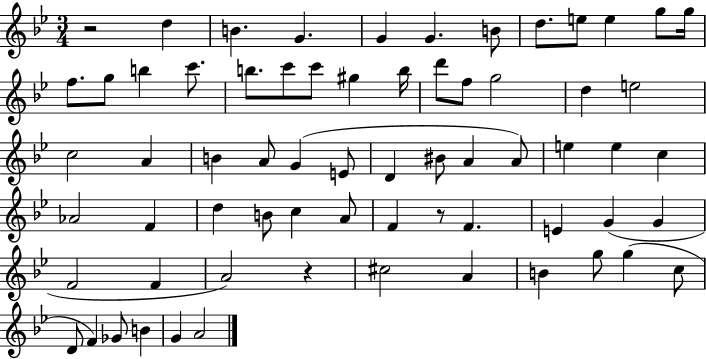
R/h D5/q B4/q. G4/q. G4/q G4/q. B4/e D5/e. E5/e E5/q G5/e G5/s F5/e. G5/e B5/q C6/e. B5/e. C6/e C6/e G#5/q B5/s D6/e F5/e G5/h D5/q E5/h C5/h A4/q B4/q A4/e G4/q E4/e D4/q B#4/e A4/q A4/e E5/q E5/q C5/q Ab4/h F4/q D5/q B4/e C5/q A4/e F4/q R/e F4/q. E4/q G4/q G4/q F4/h F4/q A4/h R/q C#5/h A4/q B4/q G5/e G5/q C5/e D4/e F4/q Gb4/e B4/q G4/q A4/h